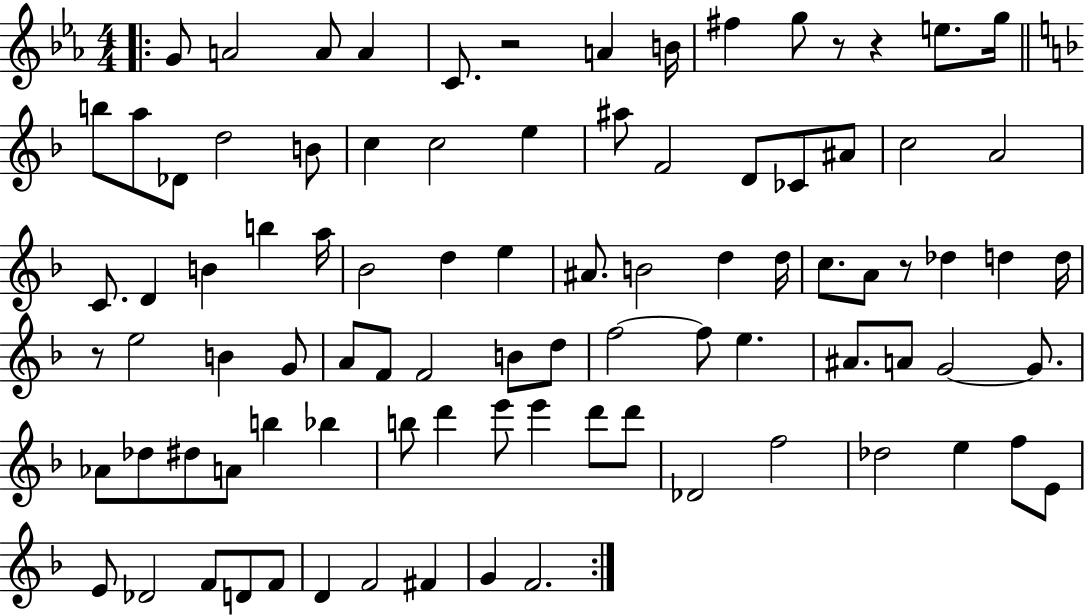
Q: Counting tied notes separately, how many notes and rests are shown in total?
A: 91